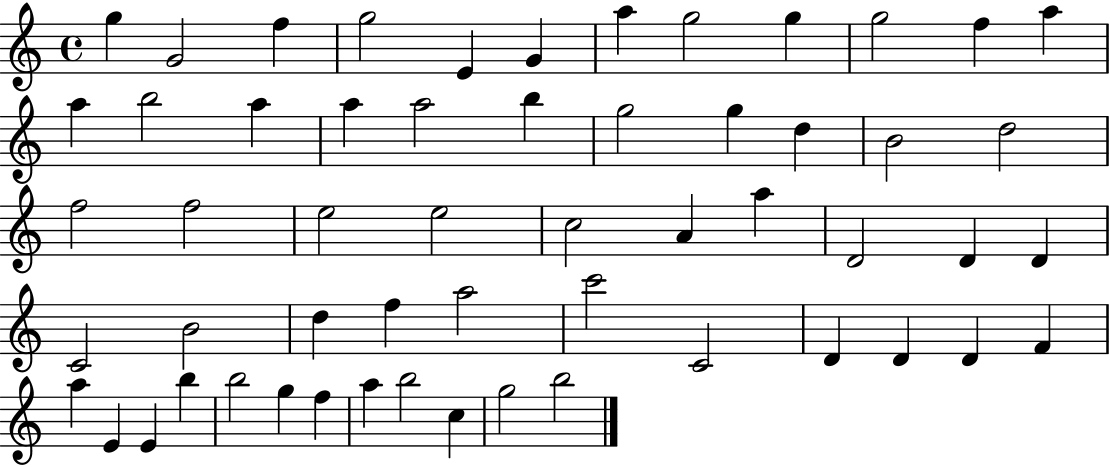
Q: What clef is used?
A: treble